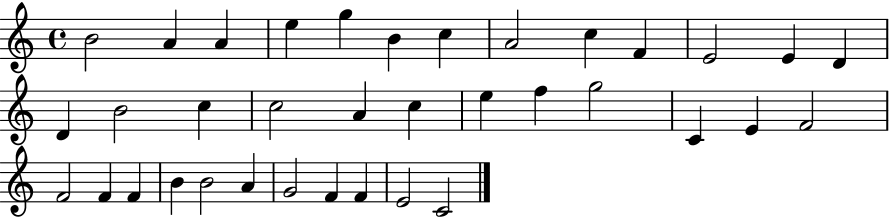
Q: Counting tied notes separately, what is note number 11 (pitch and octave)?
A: E4